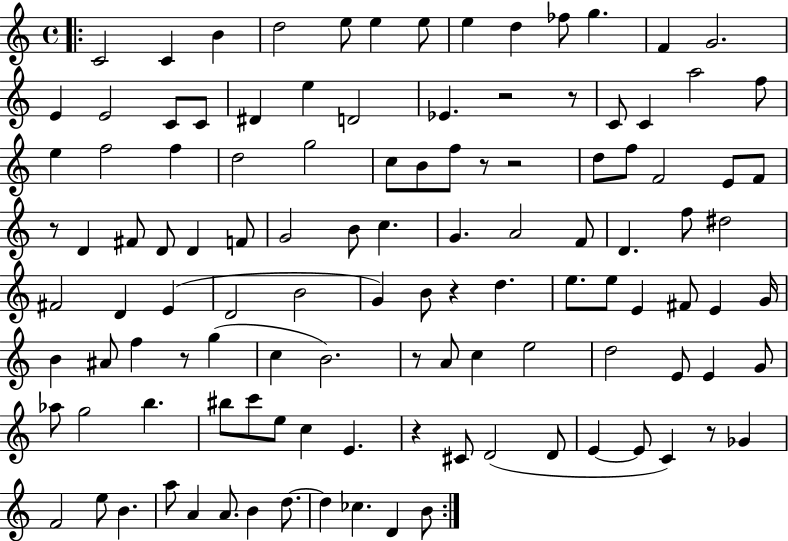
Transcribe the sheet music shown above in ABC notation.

X:1
T:
M:C
L:1/8
K:C
|: C4 C2 B2 | d4 e e2 e | e2 d2 _f g3 | F2 G6 |
E2 E4 C C | ^D2 e2 =D4 | _E3 z4 z | C C2 a4 f |
e2 f4 f2 | d4 g4 | c B f z z4 | d f F4 E F |
z D2 ^F D D2 =F | G4 B c3 | G3 A4 F | D3 f ^d4 |
^F4 D2 (E2 | D4 B4 | G2) B z2 d3 | e3/2 e E2 ^F E2 G/2 |
B2 ^A f2 z (g2 | c2 B6) | z A c2 e4 | d4 E E2 G |
_a g4 b3 | ^b c' e c2 E3 | z2 ^C (D4 D | E2- E C2) z _G2 |
F4 e B3 | a A2 A3/2 B2 d3/2- | d2 _c3 D2 B :|